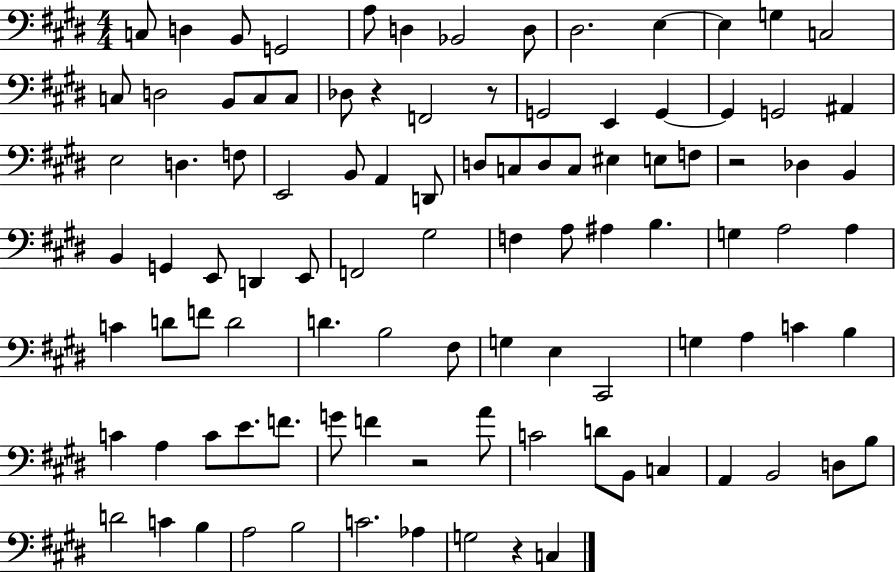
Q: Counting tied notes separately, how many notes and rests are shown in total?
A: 100